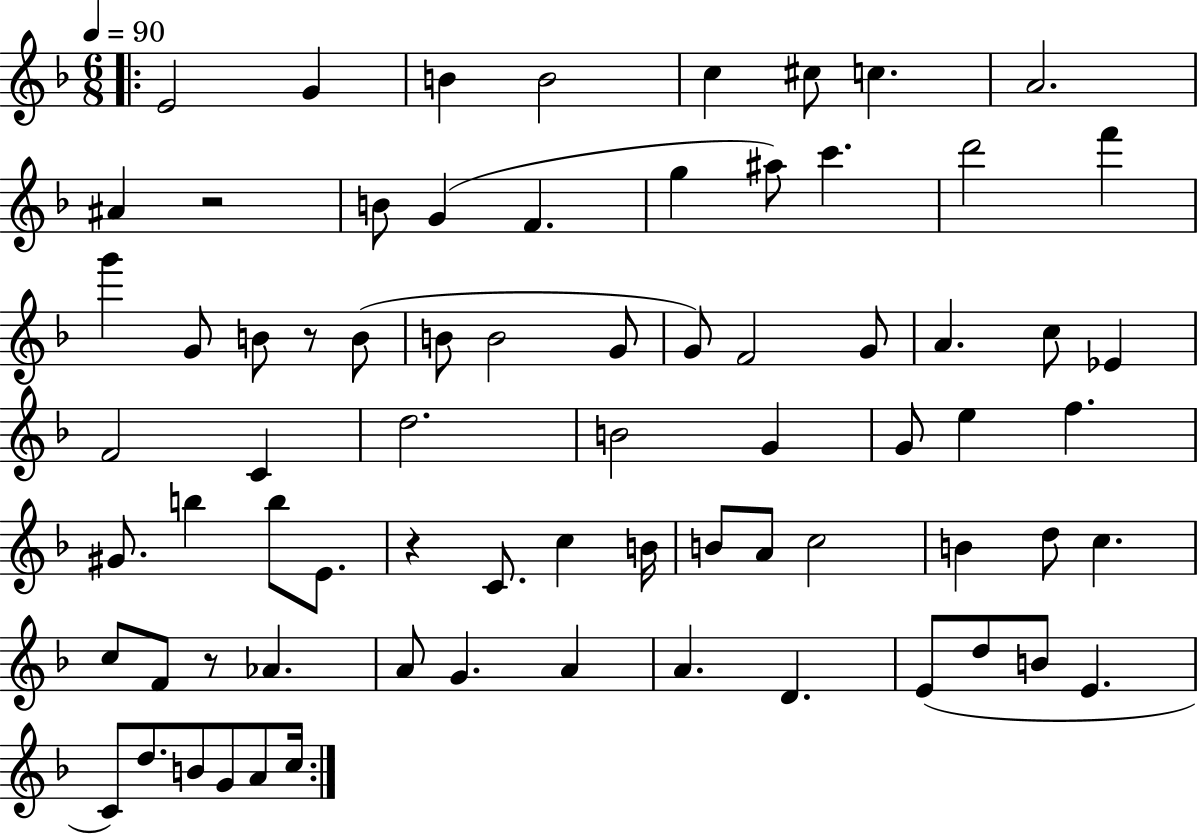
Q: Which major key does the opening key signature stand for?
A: F major